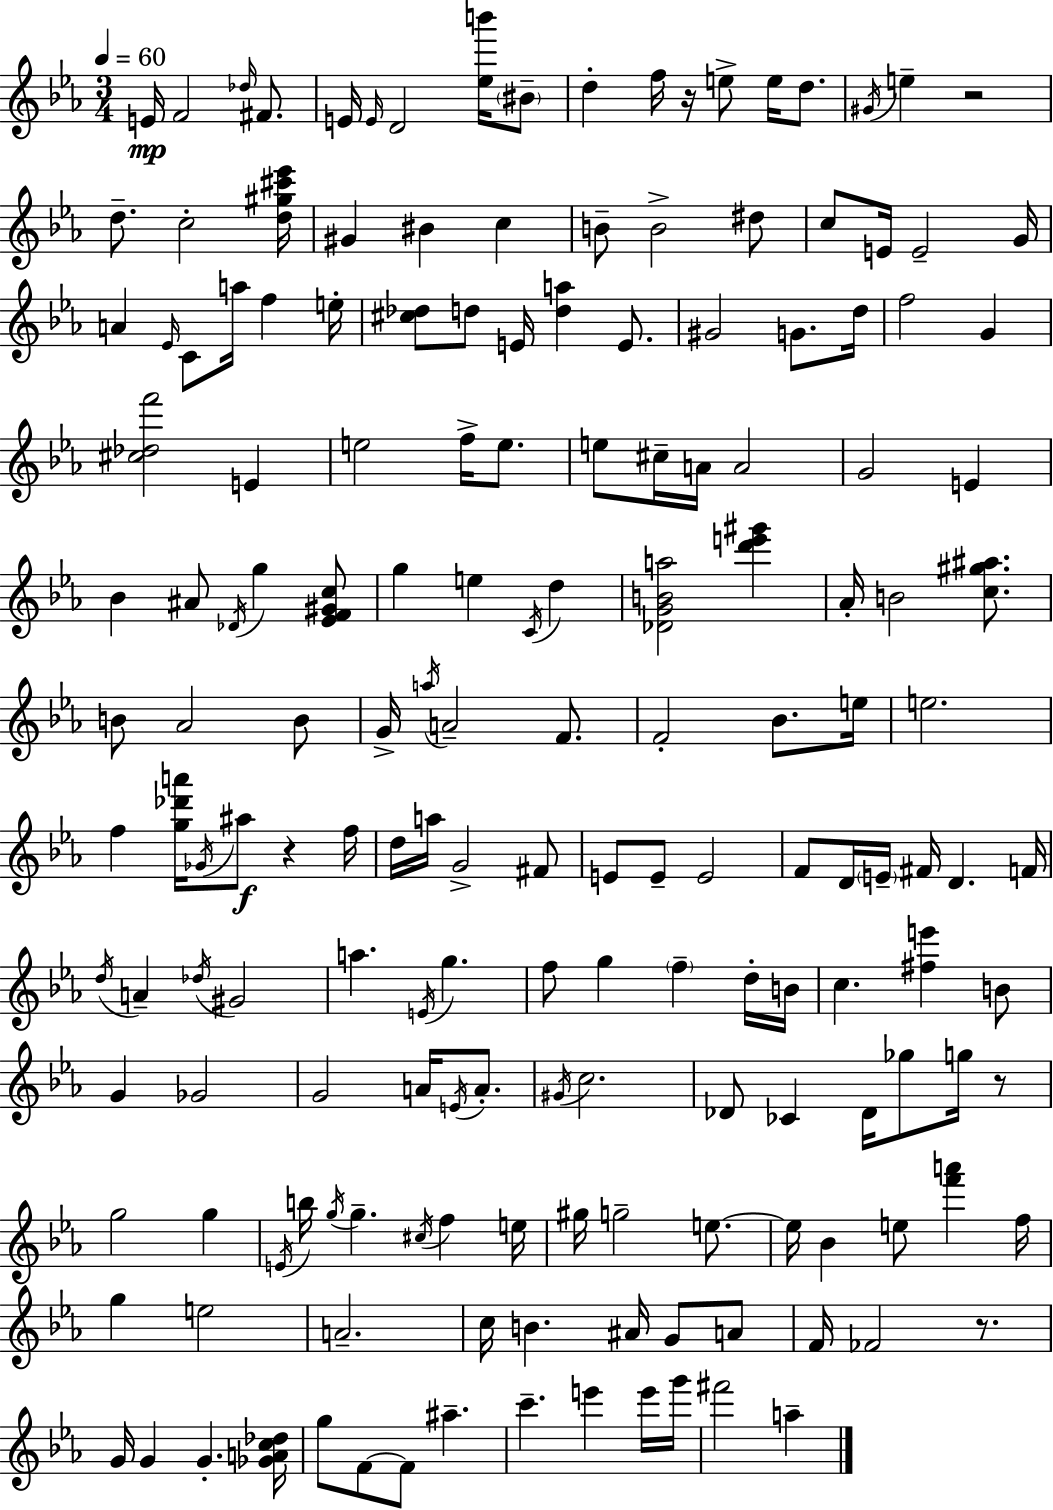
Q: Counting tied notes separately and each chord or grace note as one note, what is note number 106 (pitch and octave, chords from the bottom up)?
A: G5